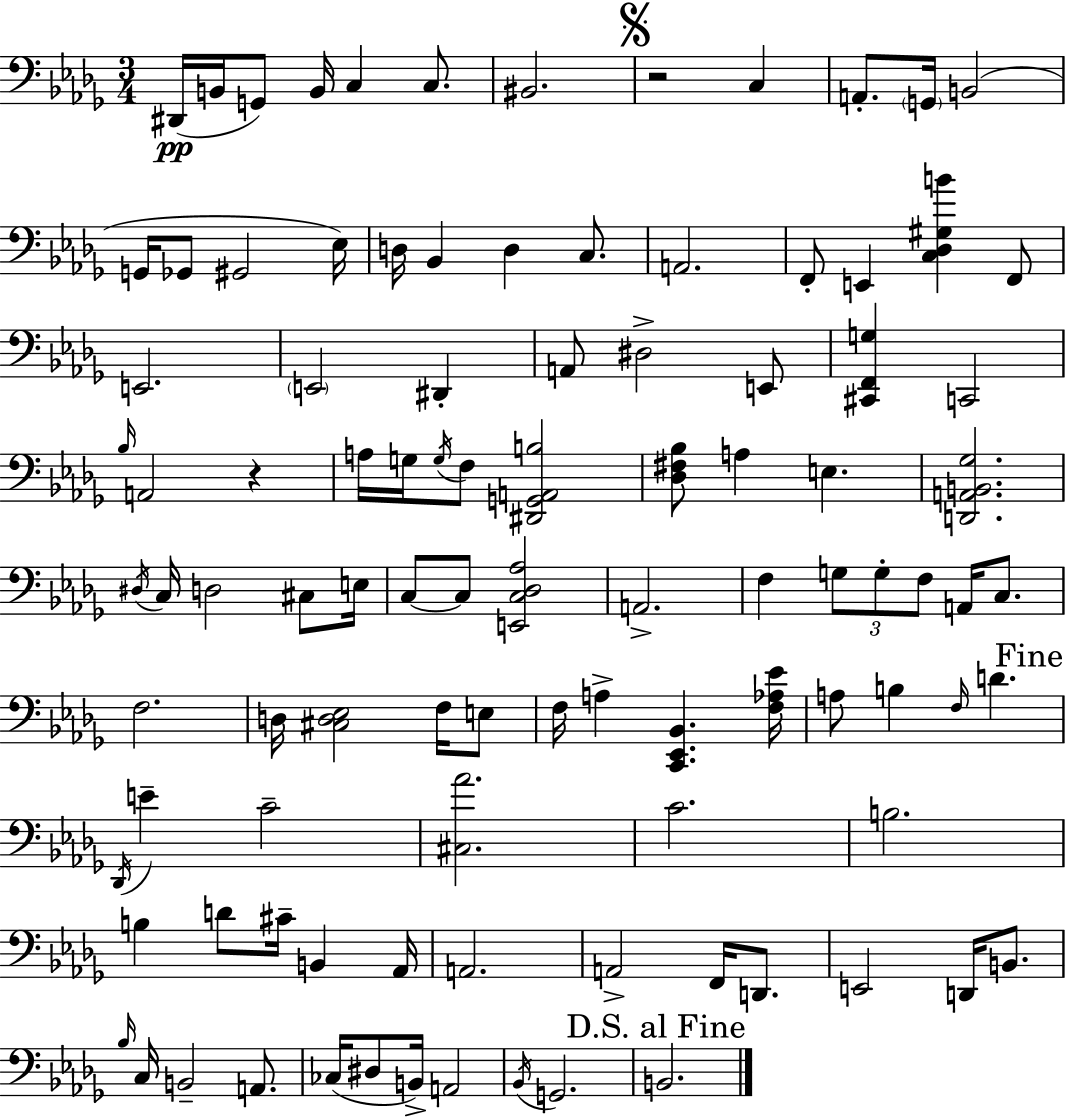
{
  \clef bass
  \numericTimeSignature
  \time 3/4
  \key bes \minor
  dis,16(\pp b,16 g,8) b,16 c4 c8. | bis,2. | \mark \markup { \musicglyph "scripts.segno" } r2 c4 | a,8.-. \parenthesize g,16 b,2( | \break g,16 ges,8 gis,2 ees16) | d16 bes,4 d4 c8. | a,2. | f,8-. e,4 <c des gis b'>4 f,8 | \break e,2. | \parenthesize e,2 dis,4-. | a,8 dis2-> e,8 | <cis, f, g>4 c,2 | \break \grace { bes16 } a,2 r4 | a16 g16 \acciaccatura { g16 } f8 <dis, g, a, b>2 | <des fis bes>8 a4 e4. | <d, a, b, ges>2. | \break \acciaccatura { dis16 } c16 d2 cis8 e16 | c8~ c8 <e, c des aes>2 | a,2.-> | f4 \tuplet 3/2 { g8 g8-. f8 } a,16 c8. | \break f2. | d16 <cis d ees>2 f16 e8 | f16 a4-> <c, ees, bes,>4. <f aes ees'>16 | a8 b4 \grace { f16 } d'4. | \break \once \override Score.RehearsalMark.break-visibility = #begin-of-line-invisible \once \override Score.RehearsalMark.self-alignment-X = #RIGHT \mark "Fine" \acciaccatura { des,16 } e'4-- c'2-- | <cis aes'>2. | c'2. | b2. | \break b4 d'8 cis'16-- b,4 aes,16 | a,2. | a,2-> f,16 d,8. | e,2 d,16 b,8. | \break \grace { bes16 } c16 b,2-- a,8. | ces16( dis8 b,16->) a,2 | \acciaccatura { bes,16 } g,2. | b,2. | \break \once \override Score.RehearsalMark.break-visibility = #begin-of-line-invisible \once \override Score.RehearsalMark.self-alignment-X = #RIGHT \mark "D.S. al Fine" \bar "|."
}